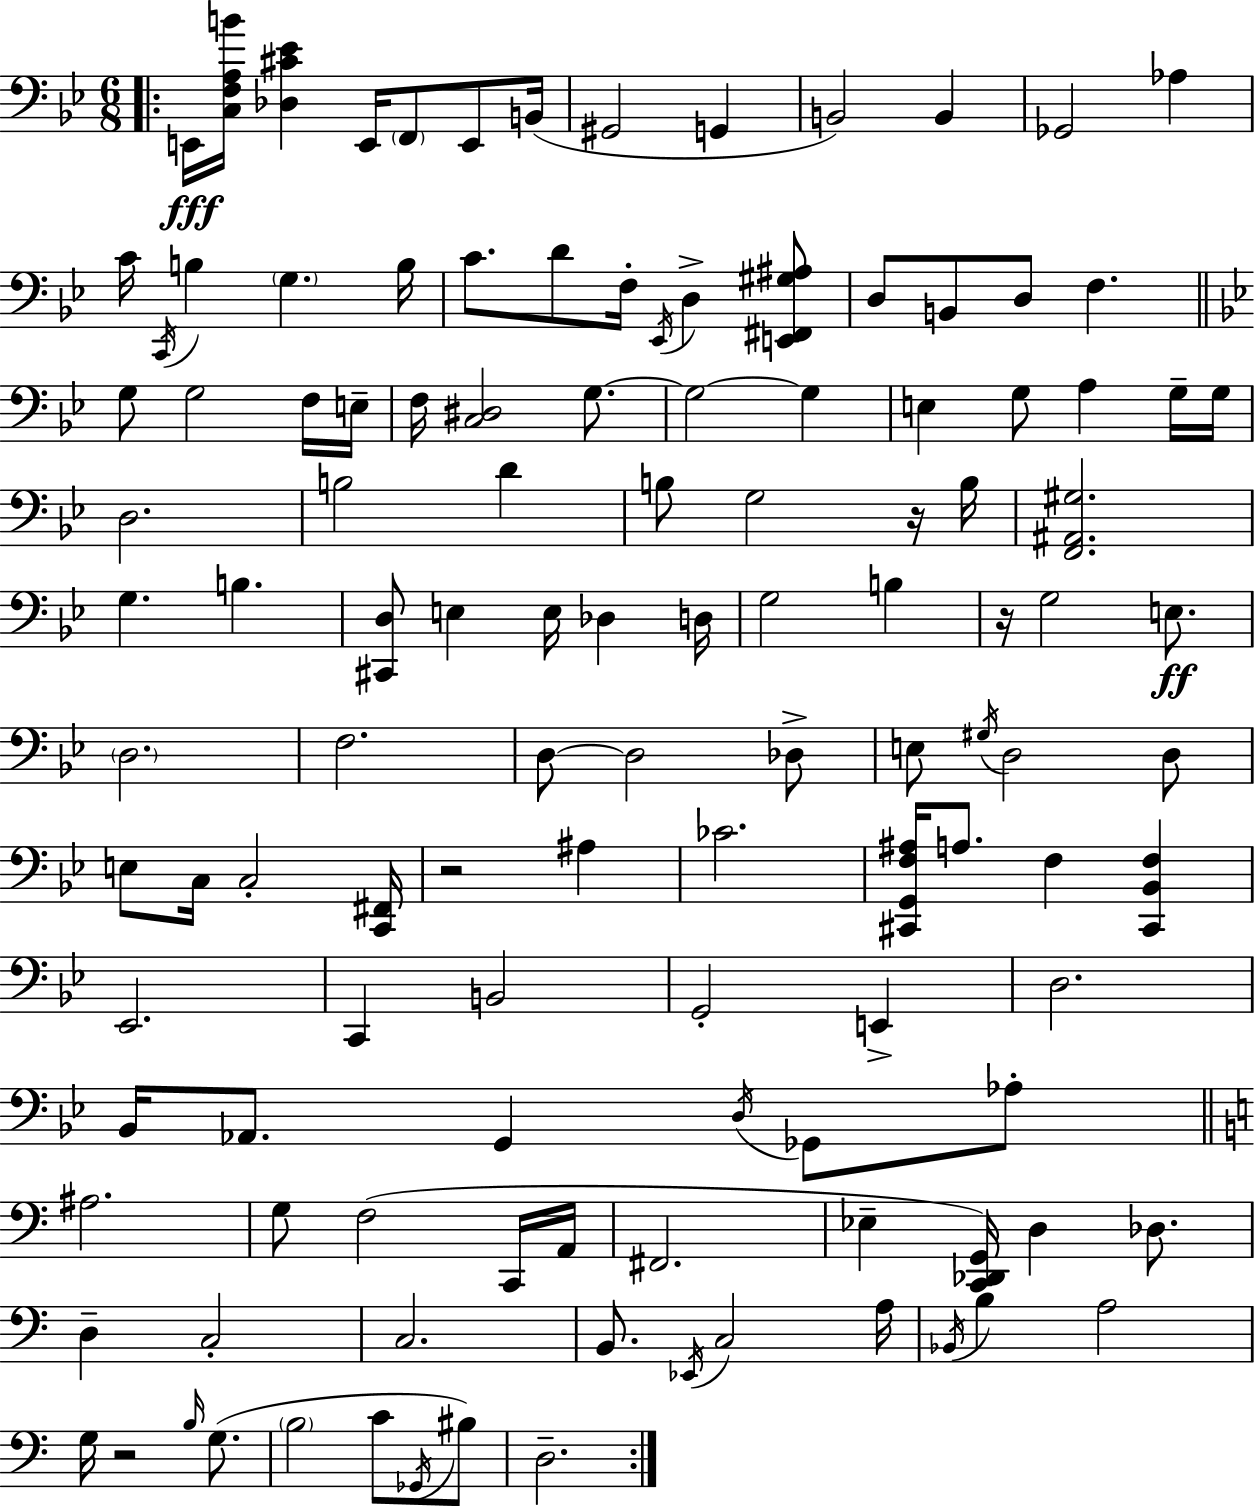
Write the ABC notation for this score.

X:1
T:
M:6/8
L:1/8
K:Gm clef=bass
|: !fff!=E,,/2 [C,F,A,=B]/2 [_D,^C_E]2 =E,,/2 F,, =E,, (=B,,/2 | ^G,,4 =G,,2 | =B,,4) =B,,2 | _G,,4 _A,2 |
C/2 {/C,,/2} =B,2 G,3 =B,/2 | C3/2 D .F,/2 {/E,,/2} !accent!D,2 [=E,,^F,,^G,^A,] | D, =B,, D, F,3 ||
K:Bb clef=bass
G, G,4 F,/2 !tenuto!=E,/2 | F,/2 [C,^D,]4 G,3/2- | G,4- G,2 | =E,2 G, A,2 !tenuto!G,/2 G,/2 |
D,6 | =B,4 D2 | =B, G,4 z/2 =B,/2 | [F,,^A,,^G,]6 |
G,3 =B,3 | [^C,,D,] =E,2 =E,/2 _D,2 =D,/2 | G,4 =B,2 | z/2 G,4 !ff!=E,3/2 |
D,6 | F,6 | D,- D,4 !accent!_D, | =E, {/^G,/2} D,4 D, |
=E, C,/2 .C,4 [C,,^F,,]/2 | z4 ^A,2 | _C6 | [^C,,G,,F,^A,]/2 =A,3/2 F,2 [^C,,B,,F,]2 |
E,,6 | C,,2 =B,,4 | .G,,4 !accent!=E,,2 | D,6 |
B,,/2 _A,,3/2 G,,2 {/D,/2} _G,, ._A, ||
K:C clef=bass
^A,6 | G, (F,4 C,,/2 A,,/2 | ^F,,6 | !tenuto!_E,2 [C,,_D,,G,,]/2) =D,2 _D,3/2 |
!tenuto!D,2 .C,4 | C,6 | B,,3/2 {/_E,,/2} C,4 A,/2 | {/_B,,/2} =B,2 A,4 |
G,/2 z4 {B,/2} (G,3/2 | B,4 C {/_G,,/2} ^B,) | !tenuto!D,6 :|